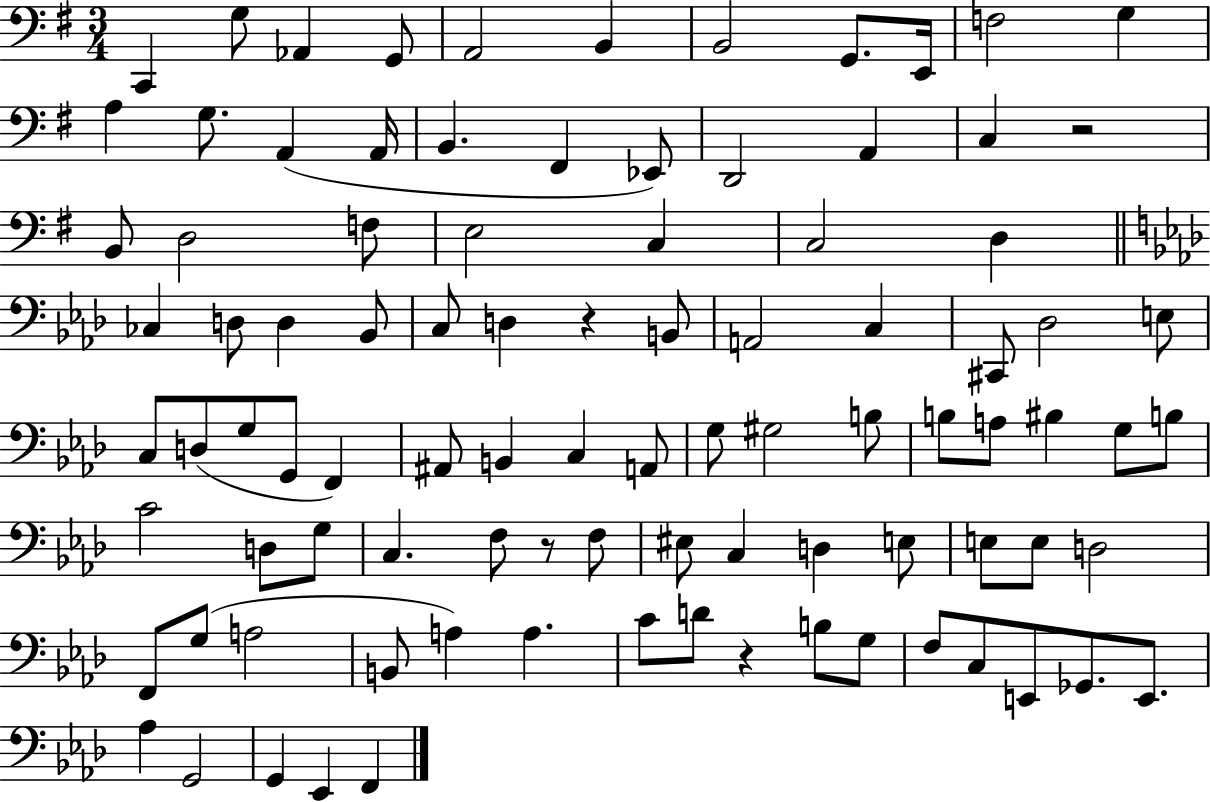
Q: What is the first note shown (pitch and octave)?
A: C2